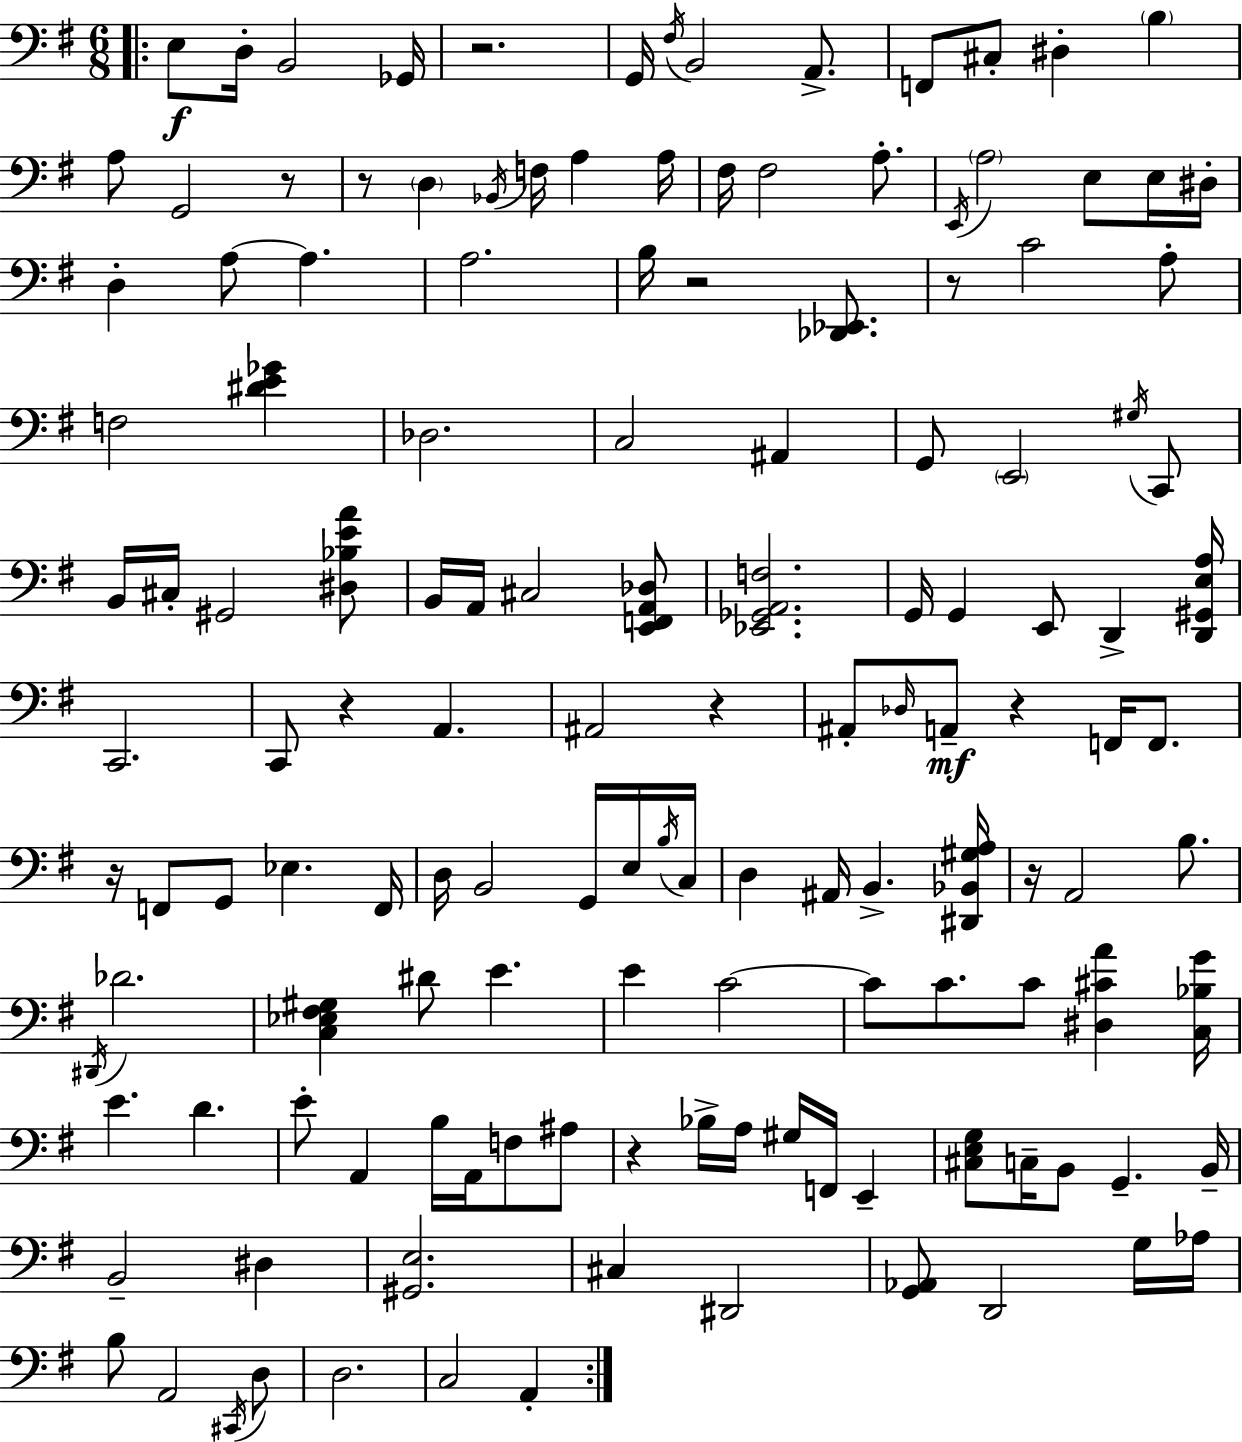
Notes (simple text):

E3/e D3/s B2/h Gb2/s R/h. G2/s {F#3/s} B2/h A2/e. F2/e C#3/e D#3/q B3/q A3/e G2/h R/e R/e D3/q {Bb2/s} F3/s A3/q A3/s F#3/s F#3/h A3/e. {E2/s} A3/h E3/e E3/s D#3/s D3/q A3/e A3/q. A3/h. B3/s R/h [Db2,Eb2]/e. R/e C4/h A3/e F3/h [D#4,E4,Gb4]/q Db3/h. C3/h A#2/q G2/e E2/h {G#3/s} C2/e B2/s C#3/s G#2/h [D#3,Bb3,E4,A4]/e B2/s A2/s C#3/h [E2,F2,A2,Db3]/e [Eb2,Gb2,A2,F3]/h. G2/s G2/q E2/e D2/q [D2,G#2,E3,A3]/s C2/h. C2/e R/q A2/q. A#2/h R/q A#2/e {Db3/s} A2/e R/q F2/s F2/e. R/s F2/e G2/e Eb3/q. F2/s D3/s B2/h G2/s E3/s {B3/s} C3/s D3/q A#2/s B2/q. [D#2,Bb2,G#3,A3]/s R/s A2/h B3/e. {D#2/s} Db4/h. [C3,Eb3,F#3,G#3]/q D#4/e E4/q. E4/q C4/h C4/e C4/e. C4/e [D#3,C#4,A4]/q [C3,Bb3,G4]/s E4/q. D4/q. E4/e A2/q B3/s A2/s F3/e A#3/e R/q Bb3/s A3/s G#3/s F2/s E2/q [C#3,E3,G3]/e C3/s B2/e G2/q. B2/s B2/h D#3/q [G#2,E3]/h. C#3/q D#2/h [G2,Ab2]/e D2/h G3/s Ab3/s B3/e A2/h {C#2/s} D3/e D3/h. C3/h A2/q